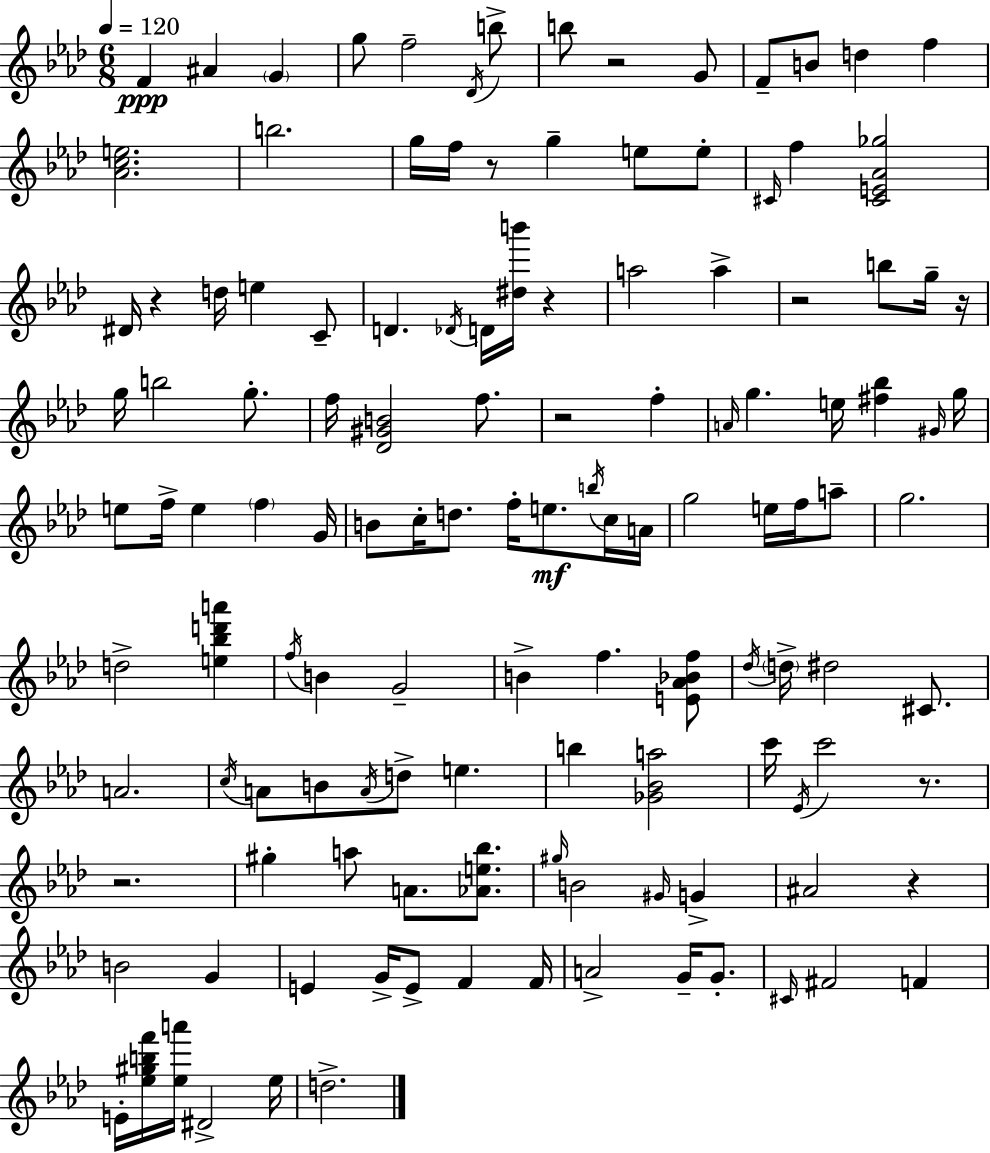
{
  \clef treble
  \numericTimeSignature
  \time 6/8
  \key f \minor
  \tempo 4 = 120
  f'4\ppp ais'4 \parenthesize g'4 | g''8 f''2-- \acciaccatura { des'16 } b''8-> | b''8 r2 g'8 | f'8-- b'8 d''4 f''4 | \break <aes' c'' e''>2. | b''2. | g''16 f''16 r8 g''4-- e''8 e''8-. | \grace { cis'16 } f''4 <cis' e' aes' ges''>2 | \break dis'16 r4 d''16 e''4 c'8-- | d'4. \acciaccatura { des'16 } d'16 <dis'' b'''>16 r4 | a''2 a''4-> | r2 b''8 g''16-- r16 | \break g''16 b''2 g''8.-. | f''16 <des' gis' b'>2 f''8. | r2 f''4-. | \grace { a'16 } g''4. e''16 <fis'' bes''>4 \grace { gis'16 } g''16 | \break e''8 f''16-> e''4 \parenthesize f''4 g'16 | b'8 c''16-. d''8. f''16-. e''8.\mf \acciaccatura { b''16 } c''16 a'16 | g''2 e''16 f''16 a''8-- | g''2. | \break d''2-> <e'' bes'' d''' a'''>4 | \acciaccatura { f''16 } b'4 g'2-- | b'4-> f''4. <e' aes' bes' f''>8 | \acciaccatura { des''16 } \parenthesize d''16-> dis''2 cis'8. | \break a'2. | \acciaccatura { c''16 } a'8 b'8 \acciaccatura { a'16 } d''8-> e''4. | b''4 <ges' bes' a''>2 | c'''16 \acciaccatura { ees'16 } c'''2 r8. | \break r2. | gis''4-. a''8 a'8. <aes' e'' bes''>8. | \grace { gis''16 } b'2 \grace { gis'16 } g'4-> | ais'2 r4 | \break b'2 g'4 | e'4 g'16-> e'8-> f'4 f'16 | a'2-> g'16-- g'8.-. | \grace { cis'16 } fis'2 f'4 | \break e'16-. <ees'' gis'' b'' f'''>16 <ees'' a'''>16 dis'2-> ees''16 | d''2.-> | \bar "|."
}